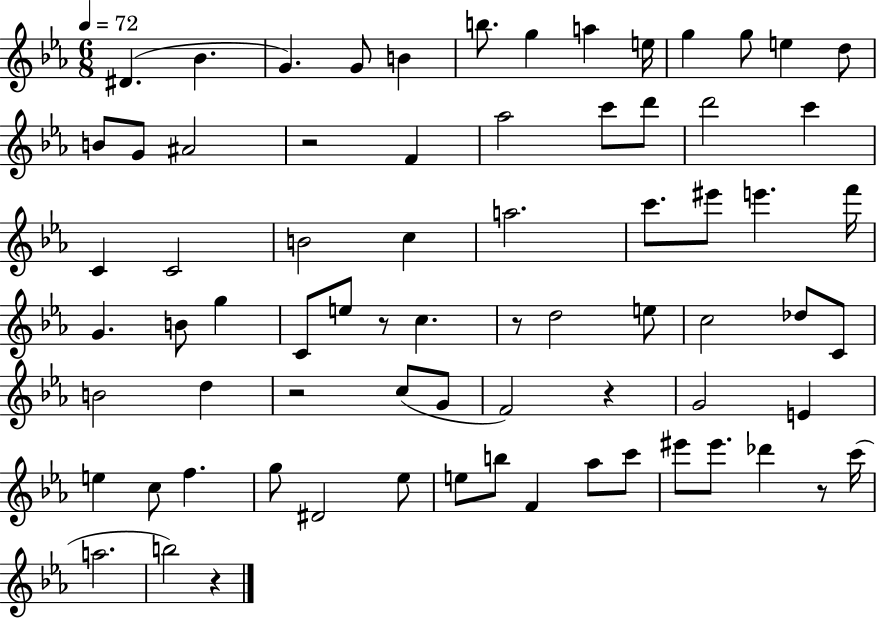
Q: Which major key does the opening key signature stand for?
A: Eb major